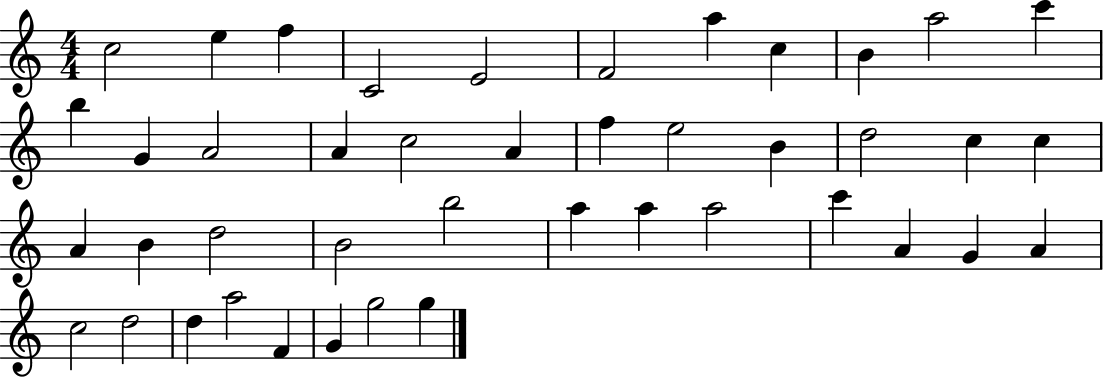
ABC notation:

X:1
T:
M:4/4
L:1/8
K:C
c4 e2 f2 | C4 E4 | F4 a2 c2 | B2 a4 c'2 |
b2 G2 A4 | A2 c4 A2 | f2 e4 B2 | d4 c2 c2 |
A2 B2 d4 | B4 b4 | a2 a2 a4 | c'2 A2 G2 A2 |
c4 d4 | d2 a4 F2 | G2 g4 g2 |]